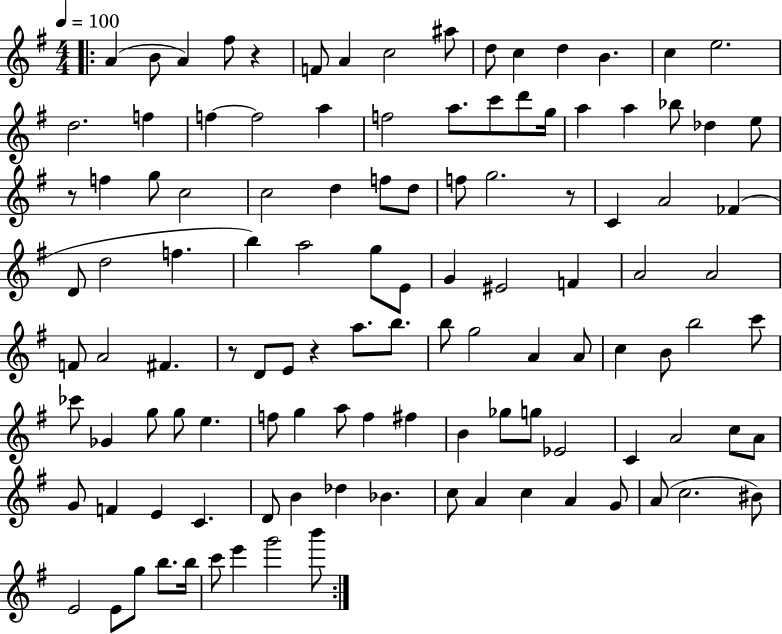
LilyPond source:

{
  \clef treble
  \numericTimeSignature
  \time 4/4
  \key g \major
  \tempo 4 = 100
  \repeat volta 2 { \bar ".|:" a'4( b'8 a'4) fis''8 r4 | f'8 a'4 c''2 ais''8 | d''8 c''4 d''4 b'4. | c''4 e''2. | \break d''2. f''4 | f''4~ f''2 a''4 | f''2 a''8. c'''8 d'''8 g''16 | a''4 a''4 bes''8 des''4 e''8 | \break r8 f''4 g''8 c''2 | c''2 d''4 f''8 d''8 | f''8 g''2. r8 | c'4 a'2 fes'4( | \break d'8 d''2 f''4. | b''4) a''2 g''8 e'8 | g'4 eis'2 f'4 | a'2 a'2 | \break f'8 a'2 fis'4. | r8 d'8 e'8 r4 a''8. b''8. | b''8 g''2 a'4 a'8 | c''4 b'8 b''2 c'''8 | \break ces'''8 ges'4 g''8 g''8 e''4. | f''8 g''4 a''8 f''4 fis''4 | b'4 ges''8 g''8 ees'2 | c'4 a'2 c''8 a'8 | \break g'8 f'4 e'4 c'4. | d'8 b'4 des''4 bes'4. | c''8 a'4 c''4 a'4 g'8 | a'8( c''2. bis'8) | \break e'2 e'8 g''8 b''8. b''16 | c'''8 e'''4 g'''2 b'''8 | }
}